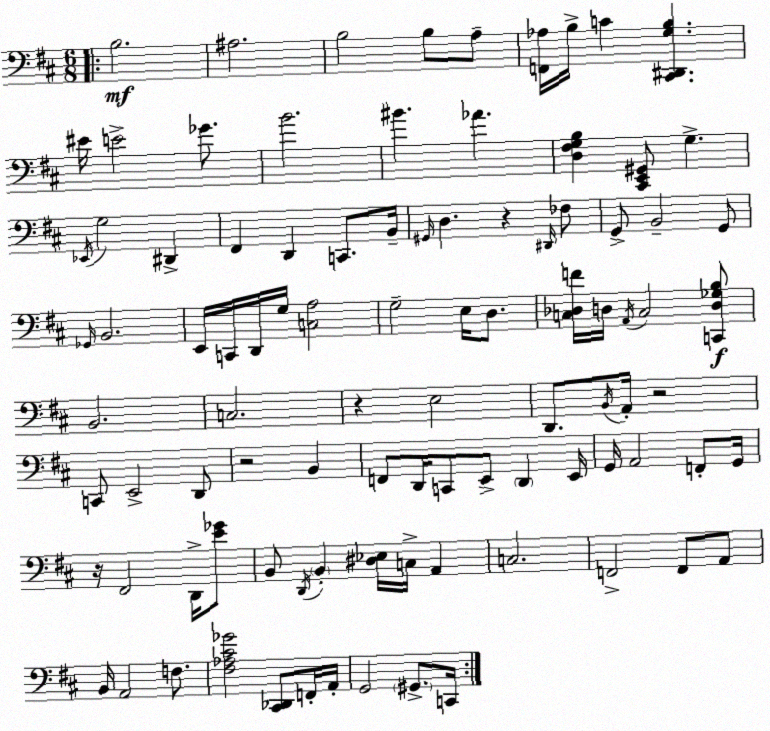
X:1
T:
M:6/8
L:1/8
K:D clef=bass
|: !mf!B,6 | ^A,6 | B,4 B, !tenuto!A, | [=F,,_A,]/2 !accent!B,/2 =C2 [^C,,^D,,G,B,]3 |
^E/2 !accent!=E4 _G3/2 | B6 | ^B3 _A3 | [D,F,G,B,]2 [C,,E,,^G,,] !accent!=G,3 |
{/_E,,/2} G,4 !accent!^D,,2 | F,,2 D,,2 =C,,3/2 !tenuto!B,,/2 | {^G,,/2} D,3 z2 {^D,,/2} _F, | !accent!G,, !tenuto!B,,4 G,, |
{_G,,/2} B,,6 | E,,/2 =C,,/2 D,,/2 G,/2 [=C,A,]4 | !tenuto!G,4 E,/2 D,3/2 | [=C,_D,=F]/2 =D,/2 {/A,,/2} =C,4 !f![=C,,=D,_G,B,] |
B,,6 | =C,6 | z2 E,4 | D,,3/2 {/B,,/2} .A,,/2 z4 |
=C,, !accent!E,,4 D,, | z4 B,,2 | =F,, D,,/2 =C,, !accent!E,, D,,2 E,,/2 | G,,/2 A,,4 .=F,, G,,/2 |
z/2 F,,4 !accent!D,,/2 [E_G] | B,, {/D,,/2} .B,,2 [^D,_E,]/2 !accent!=C,/2 A,,2 | =C,6 | !accent!=F,,4 =F,, A,, |
B,,/2 A,,4 =F,3/2 | [F,_A,C_G]4 [C,,_D,,] .=F,,/2 .=A,,/2 | G,,4 !accent!^G,,3/2 =C,,/2 :|